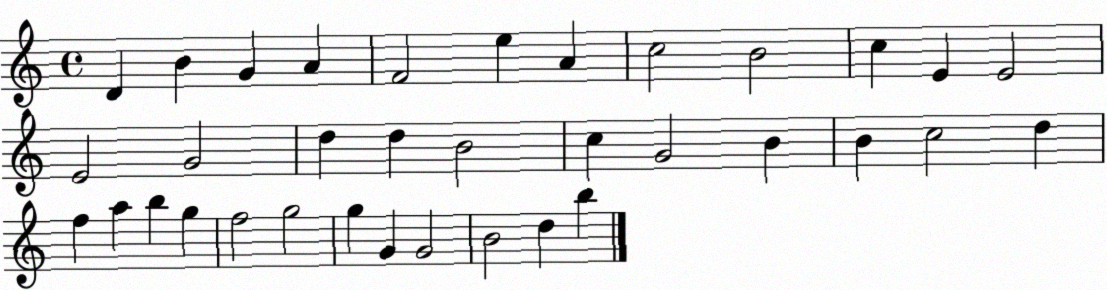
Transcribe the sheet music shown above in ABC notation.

X:1
T:
M:C
L:1/8
K:C
D2 B2 G2 A2 | F4 e2 A2 | c4 B4 | c2 E2 E4 |
E4 G4 | d2 d2 B4 | c2 G4 B2 | B2 c4 d2 |
f2 a2 b2 g2 | f4 g4 | g2 G2 G4 | B4 d2 b2 |]